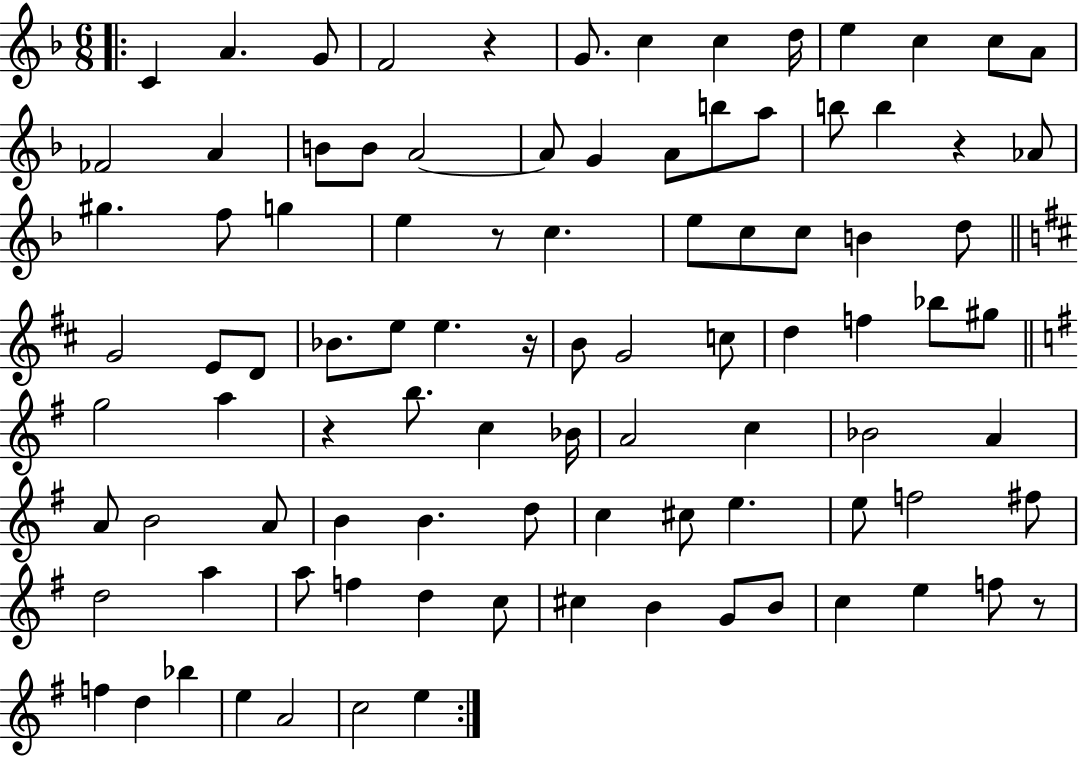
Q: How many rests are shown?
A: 6